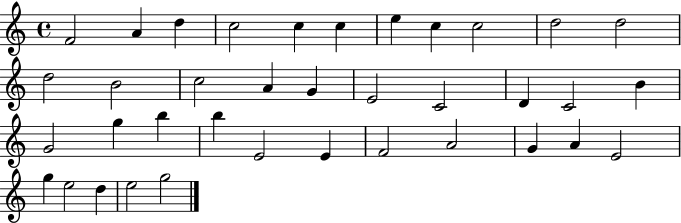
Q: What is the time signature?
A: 4/4